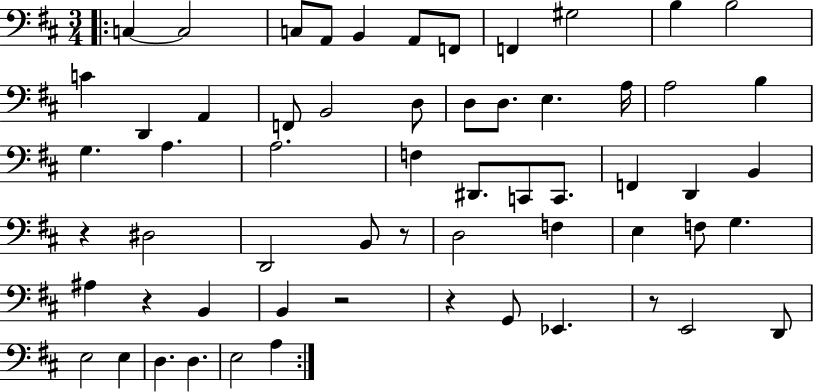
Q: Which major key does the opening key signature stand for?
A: D major